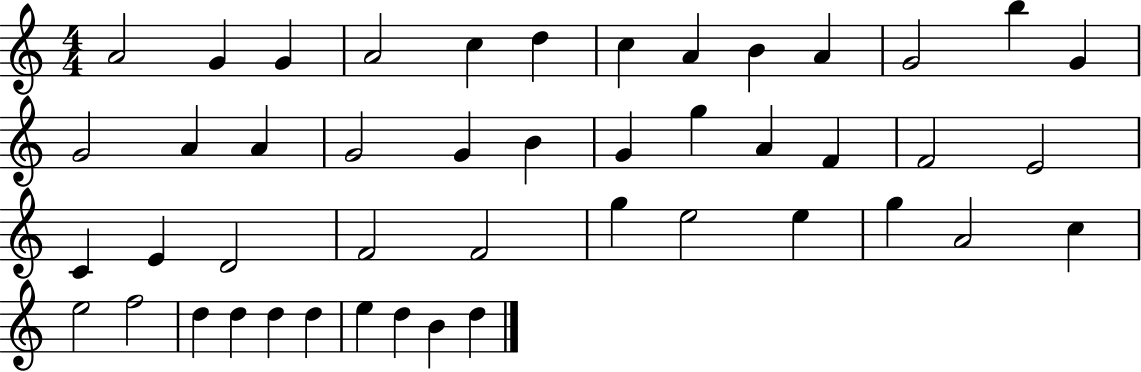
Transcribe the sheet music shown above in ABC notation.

X:1
T:
M:4/4
L:1/8
K:C
A4 G2 G2 | A4 c2 d2 | c2 A2 B2 A2 | G4 b2 G2 |
G4 A2 A2 | G4 G2 B2 | G2 g2 A2 F2 | F4 E4 |
C2 E2 D4 | F4 F4 | g2 e4 e2 | g2 A4 c2 |
e4 f4 | d2 d2 d2 d2 | e2 d2 B2 d2 |]